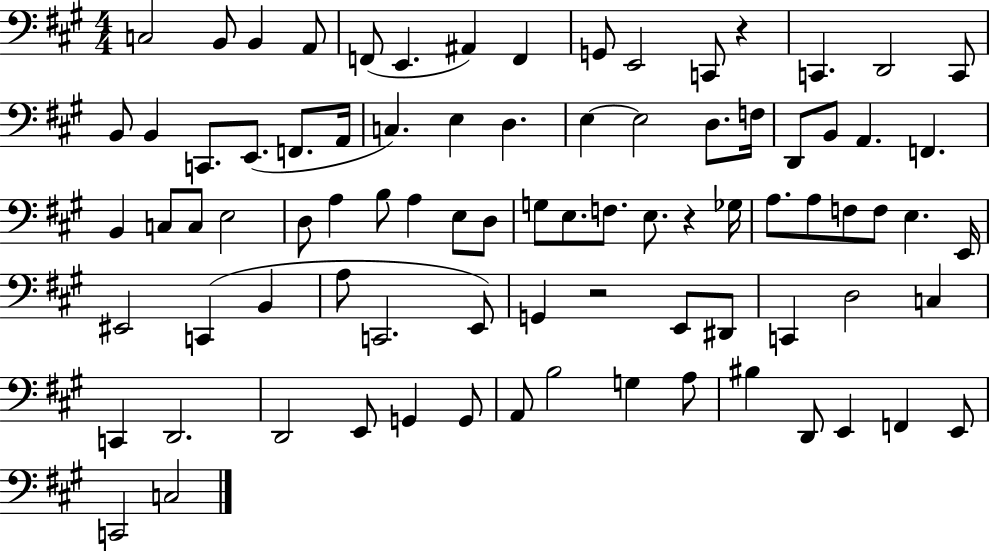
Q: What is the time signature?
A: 4/4